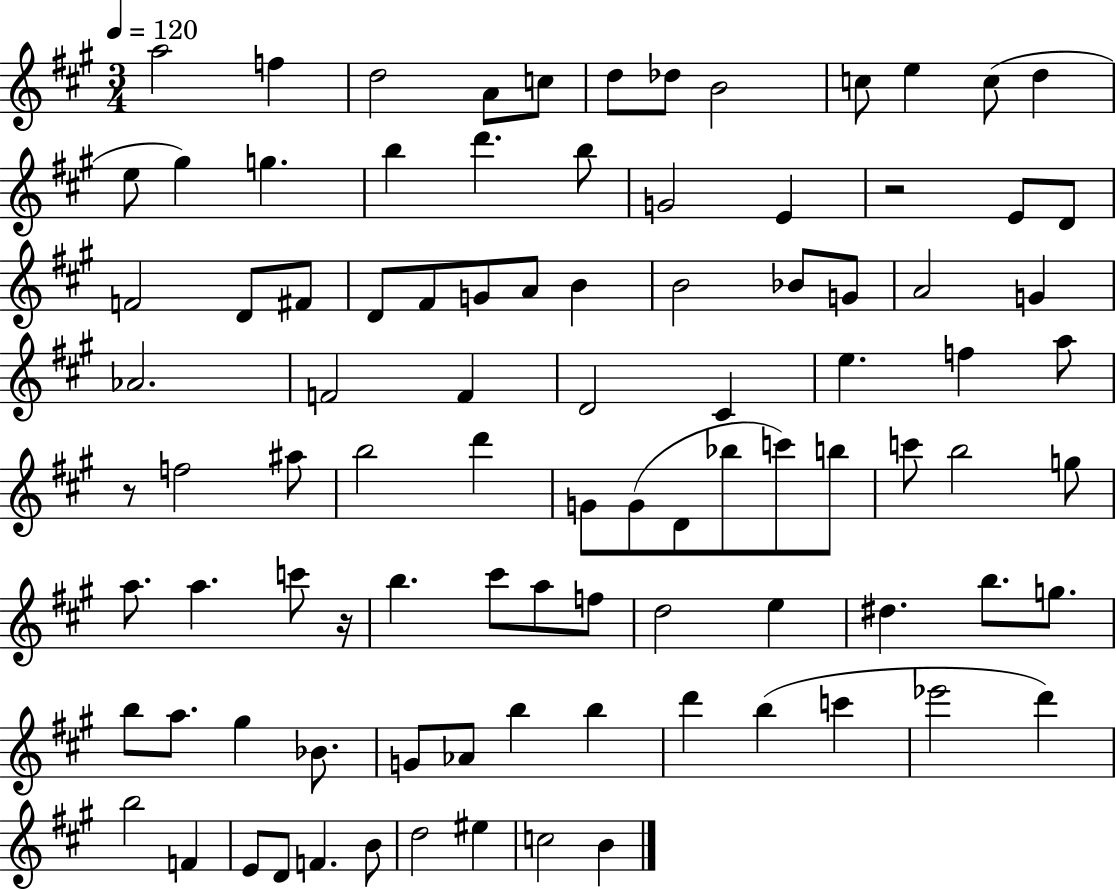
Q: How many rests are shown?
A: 3